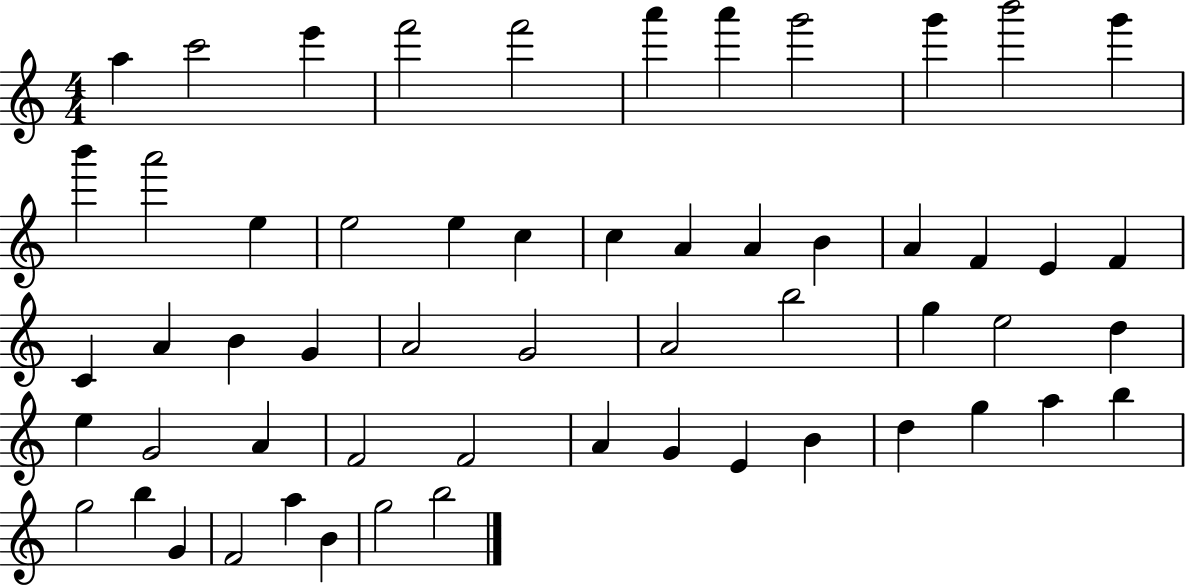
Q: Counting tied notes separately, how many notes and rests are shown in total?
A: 57